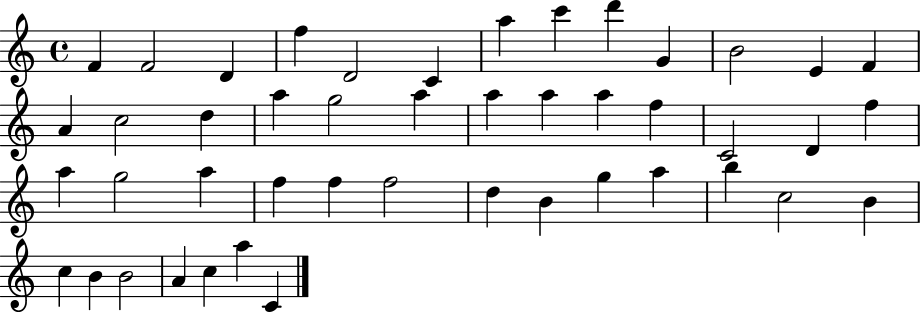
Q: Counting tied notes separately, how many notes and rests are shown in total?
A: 46